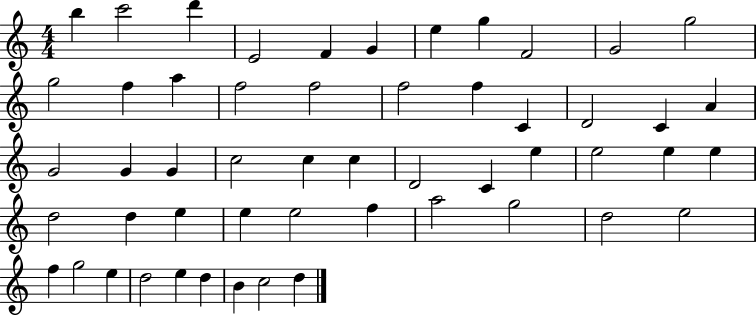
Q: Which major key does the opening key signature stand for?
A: C major